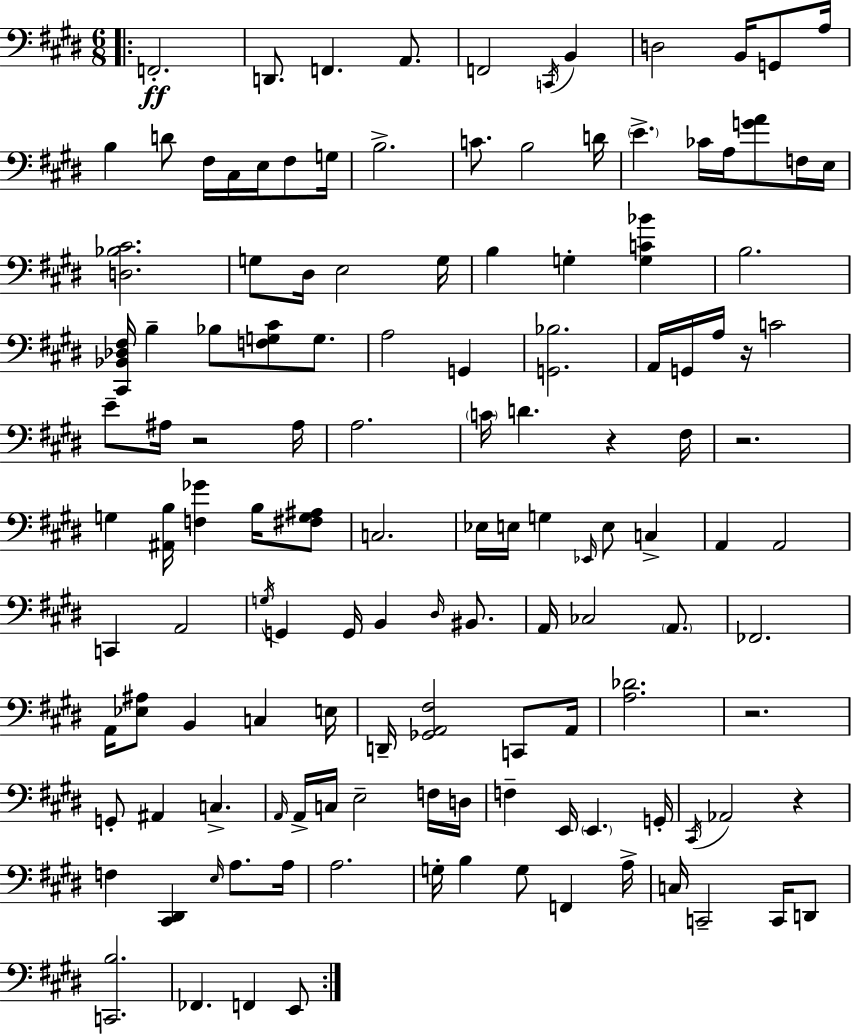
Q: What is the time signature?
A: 6/8